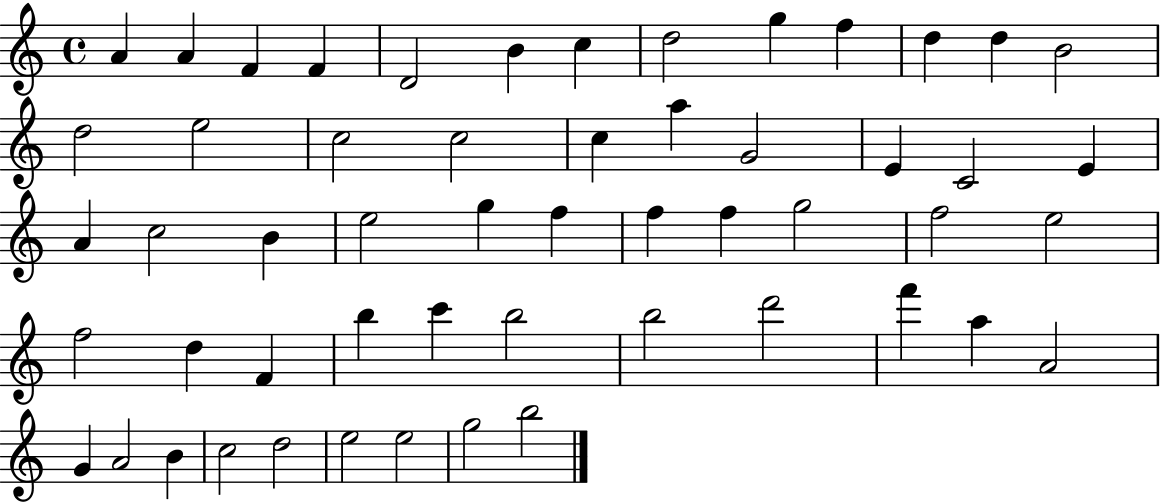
{
  \clef treble
  \time 4/4
  \defaultTimeSignature
  \key c \major
  a'4 a'4 f'4 f'4 | d'2 b'4 c''4 | d''2 g''4 f''4 | d''4 d''4 b'2 | \break d''2 e''2 | c''2 c''2 | c''4 a''4 g'2 | e'4 c'2 e'4 | \break a'4 c''2 b'4 | e''2 g''4 f''4 | f''4 f''4 g''2 | f''2 e''2 | \break f''2 d''4 f'4 | b''4 c'''4 b''2 | b''2 d'''2 | f'''4 a''4 a'2 | \break g'4 a'2 b'4 | c''2 d''2 | e''2 e''2 | g''2 b''2 | \break \bar "|."
}